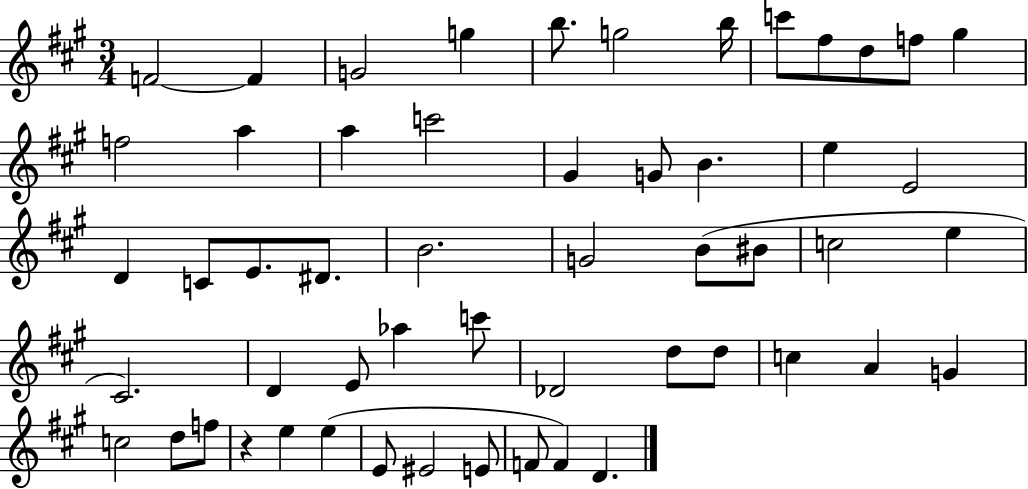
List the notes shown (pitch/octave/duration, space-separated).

F4/h F4/q G4/h G5/q B5/e. G5/h B5/s C6/e F#5/e D5/e F5/e G#5/q F5/h A5/q A5/q C6/h G#4/q G4/e B4/q. E5/q E4/h D4/q C4/e E4/e. D#4/e. B4/h. G4/h B4/e B#4/e C5/h E5/q C#4/h. D4/q E4/e Ab5/q C6/e Db4/h D5/e D5/e C5/q A4/q G4/q C5/h D5/e F5/e R/q E5/q E5/q E4/e E#4/h E4/e F4/e F4/q D4/q.